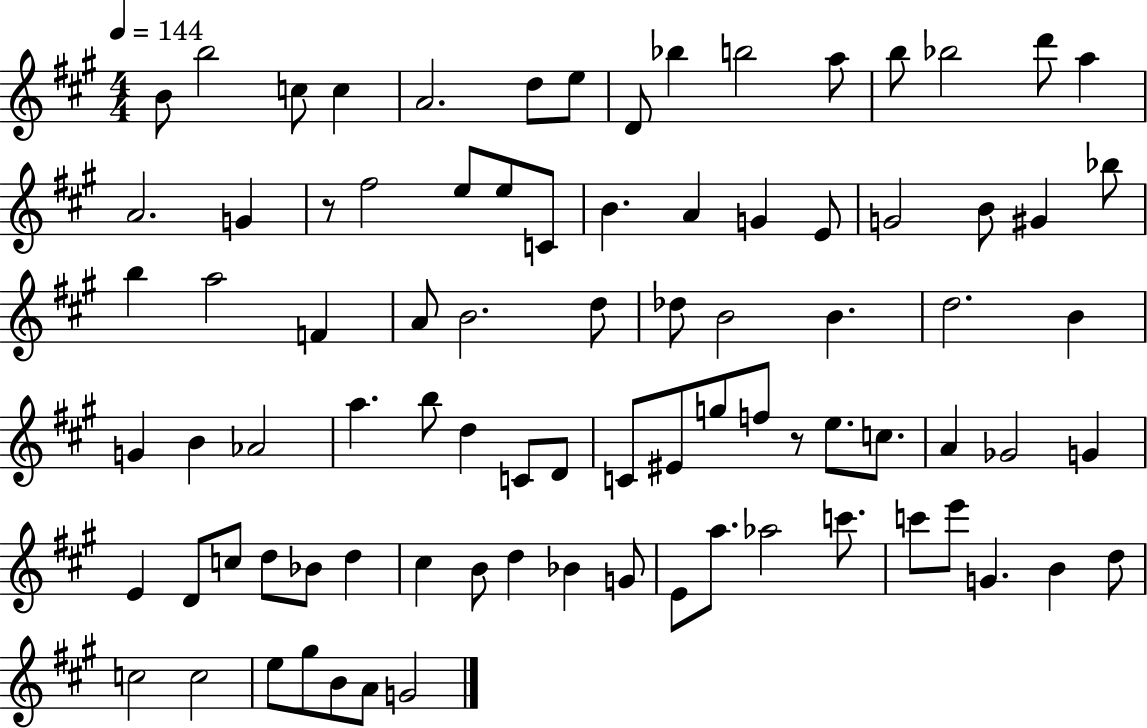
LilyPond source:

{
  \clef treble
  \numericTimeSignature
  \time 4/4
  \key a \major
  \tempo 4 = 144
  b'8 b''2 c''8 c''4 | a'2. d''8 e''8 | d'8 bes''4 b''2 a''8 | b''8 bes''2 d'''8 a''4 | \break a'2. g'4 | r8 fis''2 e''8 e''8 c'8 | b'4. a'4 g'4 e'8 | g'2 b'8 gis'4 bes''8 | \break b''4 a''2 f'4 | a'8 b'2. d''8 | des''8 b'2 b'4. | d''2. b'4 | \break g'4 b'4 aes'2 | a''4. b''8 d''4 c'8 d'8 | c'8 eis'8 g''8 f''8 r8 e''8. c''8. | a'4 ges'2 g'4 | \break e'4 d'8 c''8 d''8 bes'8 d''4 | cis''4 b'8 d''4 bes'4 g'8 | e'8 a''8. aes''2 c'''8. | c'''8 e'''8 g'4. b'4 d''8 | \break c''2 c''2 | e''8 gis''8 b'8 a'8 g'2 | \bar "|."
}